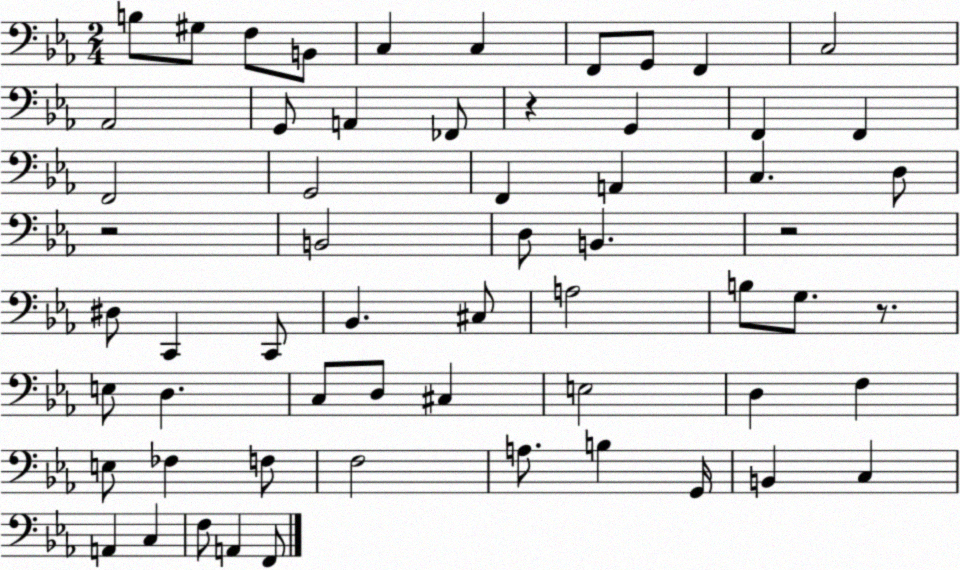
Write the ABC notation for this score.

X:1
T:
M:2/4
L:1/8
K:Eb clef=bass
=B, ^G, F, =B,, | C,2 C,2 | F,, G,, F,,2 | C,4 |
A,,4 | G,, =A,,2 _F,, | z2 G,,2 | F,,2 F,,2 |
F,,4 | G,,4 | F,,2 =A,,2 | C,3 D, |
z4 | =B,,4 | D, =B,,3 | z4 |
^D, C,,2 C,, | B,,3 ^C, | =A,4 | =B, G,3/2 z3/2 |
=E, D,3 | C, D, ^C,2 | =E,4 | D,2 F,2 |
=E, _F,2 =F, | F,4 | =A,3/2 =B,2 G,,/2 | =B,,2 C,2 |
=A,,2 C,2 | F, =A,,2 F,, |]